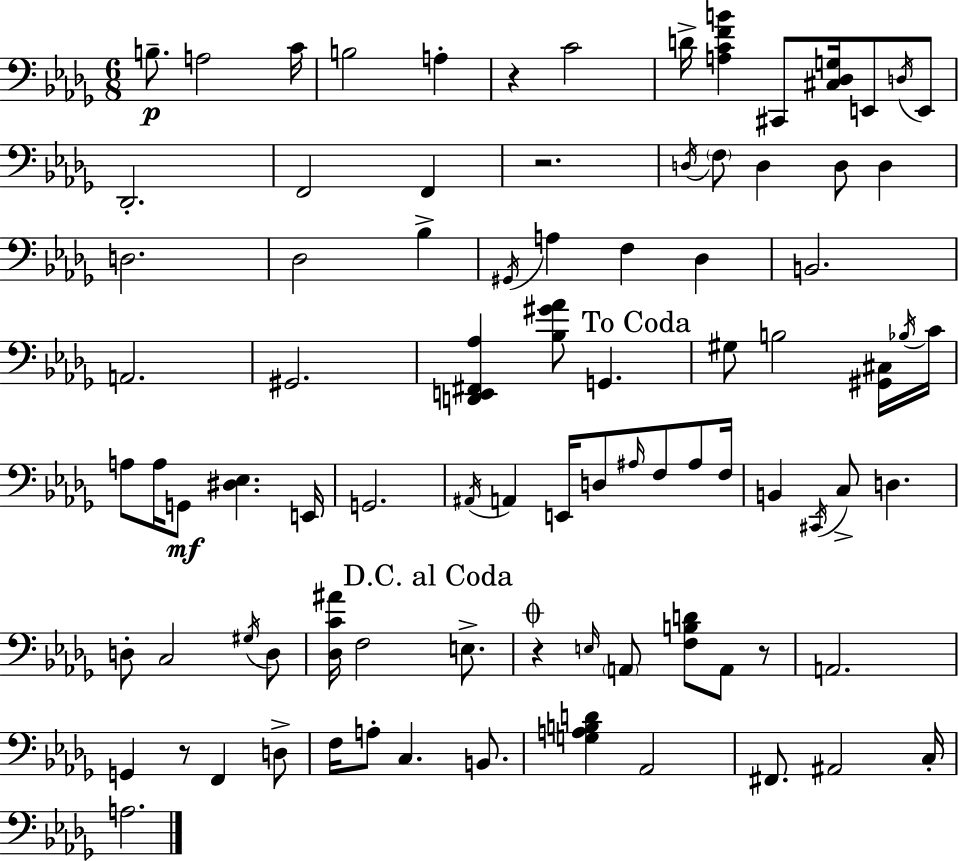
B3/e. A3/h C4/s B3/h A3/q R/q C4/h D4/s [A3,C4,F4,B4]/q C#2/e [C#3,Db3,G3]/s E2/e {D3/s} E2/e Db2/h. F2/h F2/q R/h. {D3/s} F3/e D3/q D3/e D3/q D3/h. Db3/h Bb3/q {G#2/s} A3/q F3/q Db3/q B2/h. A2/h. G#2/h. [D2,E2,F#2,Ab3]/q [Bb3,G#4,Ab4]/e G2/q. G#3/e B3/h [G#2,C#3]/s {Bb3/s} C4/s A3/e A3/s G2/e [D#3,Eb3]/q. E2/s G2/h. {A#2/s} A2/q E2/s D3/e {A#3/s} F3/e A#3/e F3/s B2/q {C#2/s} C3/e D3/q. D3/e C3/h {G#3/s} D3/e [Db3,C4,A#4]/s F3/h E3/e. R/q {E3/s} A2/e [F3,B3,D4]/e A2/e R/e A2/h. G2/q R/e F2/q D3/e F3/s A3/e C3/q. B2/e. [G3,A3,B3,D4]/q Ab2/h F#2/e. A#2/h C3/s A3/h.